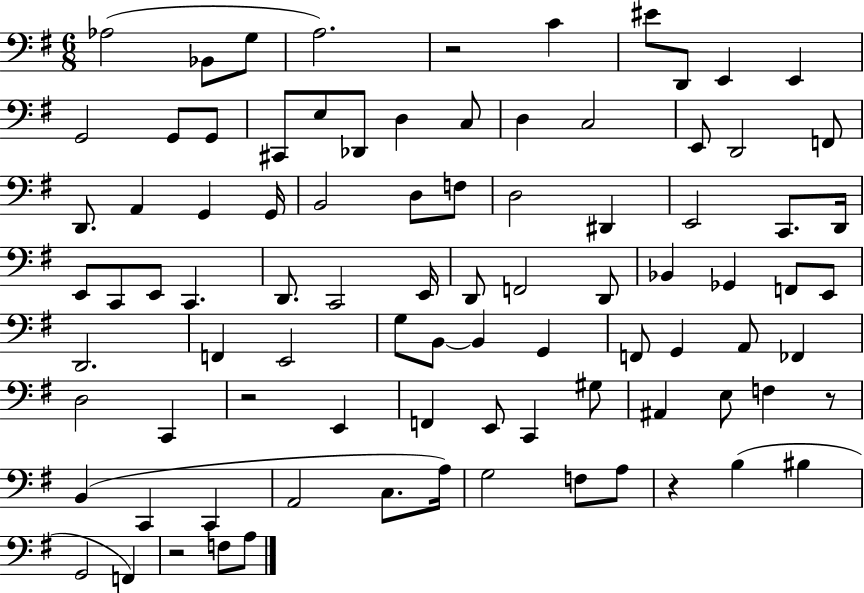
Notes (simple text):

Ab3/h Bb2/e G3/e A3/h. R/h C4/q E#4/e D2/e E2/q E2/q G2/h G2/e G2/e C#2/e E3/e Db2/e D3/q C3/e D3/q C3/h E2/e D2/h F2/e D2/e. A2/q G2/q G2/s B2/h D3/e F3/e D3/h D#2/q E2/h C2/e. D2/s E2/e C2/e E2/e C2/q. D2/e. C2/h E2/s D2/e F2/h D2/e Bb2/q Gb2/q F2/e E2/e D2/h. F2/q E2/h G3/e B2/e B2/q G2/q F2/e G2/q A2/e Fb2/q D3/h C2/q R/h E2/q F2/q E2/e C2/q G#3/e A#2/q E3/e F3/q R/e B2/q C2/q C2/q A2/h C3/e. A3/s G3/h F3/e A3/e R/q B3/q B#3/q G2/h F2/q R/h F3/e A3/e